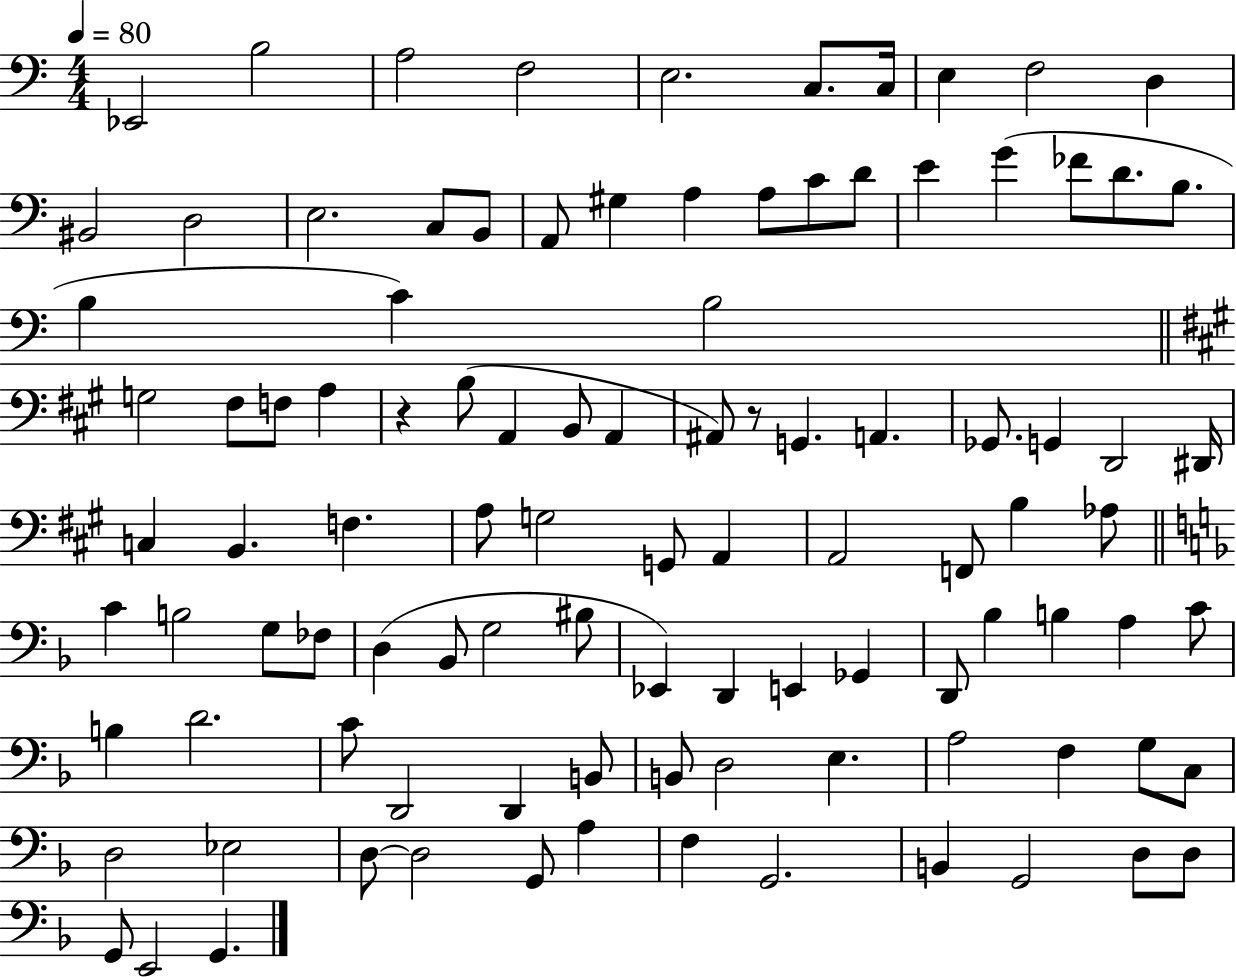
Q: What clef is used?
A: bass